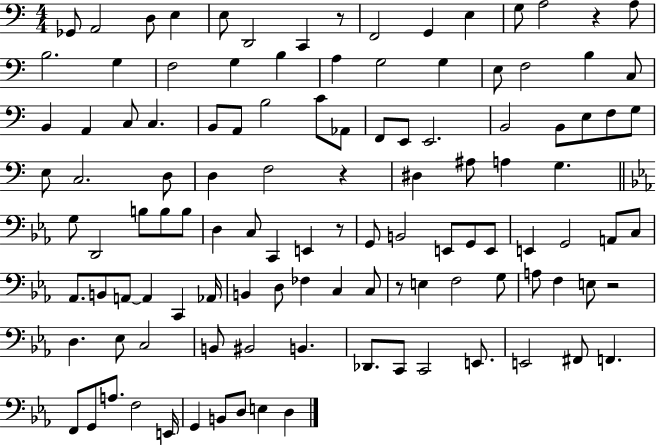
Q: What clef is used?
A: bass